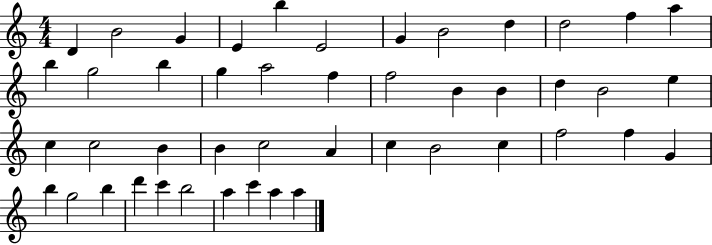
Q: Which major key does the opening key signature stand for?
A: C major